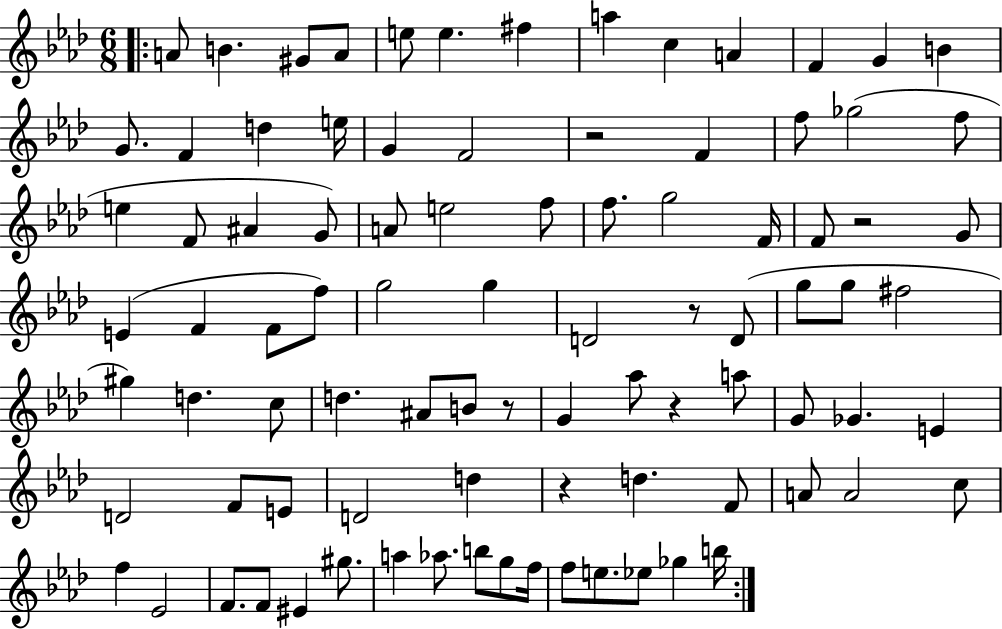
{
  \clef treble
  \numericTimeSignature
  \time 6/8
  \key aes \major
  \repeat volta 2 { \bar ".|:" a'8 b'4. gis'8 a'8 | e''8 e''4. fis''4 | a''4 c''4 a'4 | f'4 g'4 b'4 | \break g'8. f'4 d''4 e''16 | g'4 f'2 | r2 f'4 | f''8 ges''2( f''8 | \break e''4 f'8 ais'4 g'8) | a'8 e''2 f''8 | f''8. g''2 f'16 | f'8 r2 g'8 | \break e'4( f'4 f'8 f''8) | g''2 g''4 | d'2 r8 d'8( | g''8 g''8 fis''2 | \break gis''4) d''4. c''8 | d''4. ais'8 b'8 r8 | g'4 aes''8 r4 a''8 | g'8 ges'4. e'4 | \break d'2 f'8 e'8 | d'2 d''4 | r4 d''4. f'8 | a'8 a'2 c''8 | \break f''4 ees'2 | f'8. f'8 eis'4 gis''8. | a''4 aes''8. b''8 g''8 f''16 | f''8 e''8. ees''8 ges''4 b''16 | \break }
}